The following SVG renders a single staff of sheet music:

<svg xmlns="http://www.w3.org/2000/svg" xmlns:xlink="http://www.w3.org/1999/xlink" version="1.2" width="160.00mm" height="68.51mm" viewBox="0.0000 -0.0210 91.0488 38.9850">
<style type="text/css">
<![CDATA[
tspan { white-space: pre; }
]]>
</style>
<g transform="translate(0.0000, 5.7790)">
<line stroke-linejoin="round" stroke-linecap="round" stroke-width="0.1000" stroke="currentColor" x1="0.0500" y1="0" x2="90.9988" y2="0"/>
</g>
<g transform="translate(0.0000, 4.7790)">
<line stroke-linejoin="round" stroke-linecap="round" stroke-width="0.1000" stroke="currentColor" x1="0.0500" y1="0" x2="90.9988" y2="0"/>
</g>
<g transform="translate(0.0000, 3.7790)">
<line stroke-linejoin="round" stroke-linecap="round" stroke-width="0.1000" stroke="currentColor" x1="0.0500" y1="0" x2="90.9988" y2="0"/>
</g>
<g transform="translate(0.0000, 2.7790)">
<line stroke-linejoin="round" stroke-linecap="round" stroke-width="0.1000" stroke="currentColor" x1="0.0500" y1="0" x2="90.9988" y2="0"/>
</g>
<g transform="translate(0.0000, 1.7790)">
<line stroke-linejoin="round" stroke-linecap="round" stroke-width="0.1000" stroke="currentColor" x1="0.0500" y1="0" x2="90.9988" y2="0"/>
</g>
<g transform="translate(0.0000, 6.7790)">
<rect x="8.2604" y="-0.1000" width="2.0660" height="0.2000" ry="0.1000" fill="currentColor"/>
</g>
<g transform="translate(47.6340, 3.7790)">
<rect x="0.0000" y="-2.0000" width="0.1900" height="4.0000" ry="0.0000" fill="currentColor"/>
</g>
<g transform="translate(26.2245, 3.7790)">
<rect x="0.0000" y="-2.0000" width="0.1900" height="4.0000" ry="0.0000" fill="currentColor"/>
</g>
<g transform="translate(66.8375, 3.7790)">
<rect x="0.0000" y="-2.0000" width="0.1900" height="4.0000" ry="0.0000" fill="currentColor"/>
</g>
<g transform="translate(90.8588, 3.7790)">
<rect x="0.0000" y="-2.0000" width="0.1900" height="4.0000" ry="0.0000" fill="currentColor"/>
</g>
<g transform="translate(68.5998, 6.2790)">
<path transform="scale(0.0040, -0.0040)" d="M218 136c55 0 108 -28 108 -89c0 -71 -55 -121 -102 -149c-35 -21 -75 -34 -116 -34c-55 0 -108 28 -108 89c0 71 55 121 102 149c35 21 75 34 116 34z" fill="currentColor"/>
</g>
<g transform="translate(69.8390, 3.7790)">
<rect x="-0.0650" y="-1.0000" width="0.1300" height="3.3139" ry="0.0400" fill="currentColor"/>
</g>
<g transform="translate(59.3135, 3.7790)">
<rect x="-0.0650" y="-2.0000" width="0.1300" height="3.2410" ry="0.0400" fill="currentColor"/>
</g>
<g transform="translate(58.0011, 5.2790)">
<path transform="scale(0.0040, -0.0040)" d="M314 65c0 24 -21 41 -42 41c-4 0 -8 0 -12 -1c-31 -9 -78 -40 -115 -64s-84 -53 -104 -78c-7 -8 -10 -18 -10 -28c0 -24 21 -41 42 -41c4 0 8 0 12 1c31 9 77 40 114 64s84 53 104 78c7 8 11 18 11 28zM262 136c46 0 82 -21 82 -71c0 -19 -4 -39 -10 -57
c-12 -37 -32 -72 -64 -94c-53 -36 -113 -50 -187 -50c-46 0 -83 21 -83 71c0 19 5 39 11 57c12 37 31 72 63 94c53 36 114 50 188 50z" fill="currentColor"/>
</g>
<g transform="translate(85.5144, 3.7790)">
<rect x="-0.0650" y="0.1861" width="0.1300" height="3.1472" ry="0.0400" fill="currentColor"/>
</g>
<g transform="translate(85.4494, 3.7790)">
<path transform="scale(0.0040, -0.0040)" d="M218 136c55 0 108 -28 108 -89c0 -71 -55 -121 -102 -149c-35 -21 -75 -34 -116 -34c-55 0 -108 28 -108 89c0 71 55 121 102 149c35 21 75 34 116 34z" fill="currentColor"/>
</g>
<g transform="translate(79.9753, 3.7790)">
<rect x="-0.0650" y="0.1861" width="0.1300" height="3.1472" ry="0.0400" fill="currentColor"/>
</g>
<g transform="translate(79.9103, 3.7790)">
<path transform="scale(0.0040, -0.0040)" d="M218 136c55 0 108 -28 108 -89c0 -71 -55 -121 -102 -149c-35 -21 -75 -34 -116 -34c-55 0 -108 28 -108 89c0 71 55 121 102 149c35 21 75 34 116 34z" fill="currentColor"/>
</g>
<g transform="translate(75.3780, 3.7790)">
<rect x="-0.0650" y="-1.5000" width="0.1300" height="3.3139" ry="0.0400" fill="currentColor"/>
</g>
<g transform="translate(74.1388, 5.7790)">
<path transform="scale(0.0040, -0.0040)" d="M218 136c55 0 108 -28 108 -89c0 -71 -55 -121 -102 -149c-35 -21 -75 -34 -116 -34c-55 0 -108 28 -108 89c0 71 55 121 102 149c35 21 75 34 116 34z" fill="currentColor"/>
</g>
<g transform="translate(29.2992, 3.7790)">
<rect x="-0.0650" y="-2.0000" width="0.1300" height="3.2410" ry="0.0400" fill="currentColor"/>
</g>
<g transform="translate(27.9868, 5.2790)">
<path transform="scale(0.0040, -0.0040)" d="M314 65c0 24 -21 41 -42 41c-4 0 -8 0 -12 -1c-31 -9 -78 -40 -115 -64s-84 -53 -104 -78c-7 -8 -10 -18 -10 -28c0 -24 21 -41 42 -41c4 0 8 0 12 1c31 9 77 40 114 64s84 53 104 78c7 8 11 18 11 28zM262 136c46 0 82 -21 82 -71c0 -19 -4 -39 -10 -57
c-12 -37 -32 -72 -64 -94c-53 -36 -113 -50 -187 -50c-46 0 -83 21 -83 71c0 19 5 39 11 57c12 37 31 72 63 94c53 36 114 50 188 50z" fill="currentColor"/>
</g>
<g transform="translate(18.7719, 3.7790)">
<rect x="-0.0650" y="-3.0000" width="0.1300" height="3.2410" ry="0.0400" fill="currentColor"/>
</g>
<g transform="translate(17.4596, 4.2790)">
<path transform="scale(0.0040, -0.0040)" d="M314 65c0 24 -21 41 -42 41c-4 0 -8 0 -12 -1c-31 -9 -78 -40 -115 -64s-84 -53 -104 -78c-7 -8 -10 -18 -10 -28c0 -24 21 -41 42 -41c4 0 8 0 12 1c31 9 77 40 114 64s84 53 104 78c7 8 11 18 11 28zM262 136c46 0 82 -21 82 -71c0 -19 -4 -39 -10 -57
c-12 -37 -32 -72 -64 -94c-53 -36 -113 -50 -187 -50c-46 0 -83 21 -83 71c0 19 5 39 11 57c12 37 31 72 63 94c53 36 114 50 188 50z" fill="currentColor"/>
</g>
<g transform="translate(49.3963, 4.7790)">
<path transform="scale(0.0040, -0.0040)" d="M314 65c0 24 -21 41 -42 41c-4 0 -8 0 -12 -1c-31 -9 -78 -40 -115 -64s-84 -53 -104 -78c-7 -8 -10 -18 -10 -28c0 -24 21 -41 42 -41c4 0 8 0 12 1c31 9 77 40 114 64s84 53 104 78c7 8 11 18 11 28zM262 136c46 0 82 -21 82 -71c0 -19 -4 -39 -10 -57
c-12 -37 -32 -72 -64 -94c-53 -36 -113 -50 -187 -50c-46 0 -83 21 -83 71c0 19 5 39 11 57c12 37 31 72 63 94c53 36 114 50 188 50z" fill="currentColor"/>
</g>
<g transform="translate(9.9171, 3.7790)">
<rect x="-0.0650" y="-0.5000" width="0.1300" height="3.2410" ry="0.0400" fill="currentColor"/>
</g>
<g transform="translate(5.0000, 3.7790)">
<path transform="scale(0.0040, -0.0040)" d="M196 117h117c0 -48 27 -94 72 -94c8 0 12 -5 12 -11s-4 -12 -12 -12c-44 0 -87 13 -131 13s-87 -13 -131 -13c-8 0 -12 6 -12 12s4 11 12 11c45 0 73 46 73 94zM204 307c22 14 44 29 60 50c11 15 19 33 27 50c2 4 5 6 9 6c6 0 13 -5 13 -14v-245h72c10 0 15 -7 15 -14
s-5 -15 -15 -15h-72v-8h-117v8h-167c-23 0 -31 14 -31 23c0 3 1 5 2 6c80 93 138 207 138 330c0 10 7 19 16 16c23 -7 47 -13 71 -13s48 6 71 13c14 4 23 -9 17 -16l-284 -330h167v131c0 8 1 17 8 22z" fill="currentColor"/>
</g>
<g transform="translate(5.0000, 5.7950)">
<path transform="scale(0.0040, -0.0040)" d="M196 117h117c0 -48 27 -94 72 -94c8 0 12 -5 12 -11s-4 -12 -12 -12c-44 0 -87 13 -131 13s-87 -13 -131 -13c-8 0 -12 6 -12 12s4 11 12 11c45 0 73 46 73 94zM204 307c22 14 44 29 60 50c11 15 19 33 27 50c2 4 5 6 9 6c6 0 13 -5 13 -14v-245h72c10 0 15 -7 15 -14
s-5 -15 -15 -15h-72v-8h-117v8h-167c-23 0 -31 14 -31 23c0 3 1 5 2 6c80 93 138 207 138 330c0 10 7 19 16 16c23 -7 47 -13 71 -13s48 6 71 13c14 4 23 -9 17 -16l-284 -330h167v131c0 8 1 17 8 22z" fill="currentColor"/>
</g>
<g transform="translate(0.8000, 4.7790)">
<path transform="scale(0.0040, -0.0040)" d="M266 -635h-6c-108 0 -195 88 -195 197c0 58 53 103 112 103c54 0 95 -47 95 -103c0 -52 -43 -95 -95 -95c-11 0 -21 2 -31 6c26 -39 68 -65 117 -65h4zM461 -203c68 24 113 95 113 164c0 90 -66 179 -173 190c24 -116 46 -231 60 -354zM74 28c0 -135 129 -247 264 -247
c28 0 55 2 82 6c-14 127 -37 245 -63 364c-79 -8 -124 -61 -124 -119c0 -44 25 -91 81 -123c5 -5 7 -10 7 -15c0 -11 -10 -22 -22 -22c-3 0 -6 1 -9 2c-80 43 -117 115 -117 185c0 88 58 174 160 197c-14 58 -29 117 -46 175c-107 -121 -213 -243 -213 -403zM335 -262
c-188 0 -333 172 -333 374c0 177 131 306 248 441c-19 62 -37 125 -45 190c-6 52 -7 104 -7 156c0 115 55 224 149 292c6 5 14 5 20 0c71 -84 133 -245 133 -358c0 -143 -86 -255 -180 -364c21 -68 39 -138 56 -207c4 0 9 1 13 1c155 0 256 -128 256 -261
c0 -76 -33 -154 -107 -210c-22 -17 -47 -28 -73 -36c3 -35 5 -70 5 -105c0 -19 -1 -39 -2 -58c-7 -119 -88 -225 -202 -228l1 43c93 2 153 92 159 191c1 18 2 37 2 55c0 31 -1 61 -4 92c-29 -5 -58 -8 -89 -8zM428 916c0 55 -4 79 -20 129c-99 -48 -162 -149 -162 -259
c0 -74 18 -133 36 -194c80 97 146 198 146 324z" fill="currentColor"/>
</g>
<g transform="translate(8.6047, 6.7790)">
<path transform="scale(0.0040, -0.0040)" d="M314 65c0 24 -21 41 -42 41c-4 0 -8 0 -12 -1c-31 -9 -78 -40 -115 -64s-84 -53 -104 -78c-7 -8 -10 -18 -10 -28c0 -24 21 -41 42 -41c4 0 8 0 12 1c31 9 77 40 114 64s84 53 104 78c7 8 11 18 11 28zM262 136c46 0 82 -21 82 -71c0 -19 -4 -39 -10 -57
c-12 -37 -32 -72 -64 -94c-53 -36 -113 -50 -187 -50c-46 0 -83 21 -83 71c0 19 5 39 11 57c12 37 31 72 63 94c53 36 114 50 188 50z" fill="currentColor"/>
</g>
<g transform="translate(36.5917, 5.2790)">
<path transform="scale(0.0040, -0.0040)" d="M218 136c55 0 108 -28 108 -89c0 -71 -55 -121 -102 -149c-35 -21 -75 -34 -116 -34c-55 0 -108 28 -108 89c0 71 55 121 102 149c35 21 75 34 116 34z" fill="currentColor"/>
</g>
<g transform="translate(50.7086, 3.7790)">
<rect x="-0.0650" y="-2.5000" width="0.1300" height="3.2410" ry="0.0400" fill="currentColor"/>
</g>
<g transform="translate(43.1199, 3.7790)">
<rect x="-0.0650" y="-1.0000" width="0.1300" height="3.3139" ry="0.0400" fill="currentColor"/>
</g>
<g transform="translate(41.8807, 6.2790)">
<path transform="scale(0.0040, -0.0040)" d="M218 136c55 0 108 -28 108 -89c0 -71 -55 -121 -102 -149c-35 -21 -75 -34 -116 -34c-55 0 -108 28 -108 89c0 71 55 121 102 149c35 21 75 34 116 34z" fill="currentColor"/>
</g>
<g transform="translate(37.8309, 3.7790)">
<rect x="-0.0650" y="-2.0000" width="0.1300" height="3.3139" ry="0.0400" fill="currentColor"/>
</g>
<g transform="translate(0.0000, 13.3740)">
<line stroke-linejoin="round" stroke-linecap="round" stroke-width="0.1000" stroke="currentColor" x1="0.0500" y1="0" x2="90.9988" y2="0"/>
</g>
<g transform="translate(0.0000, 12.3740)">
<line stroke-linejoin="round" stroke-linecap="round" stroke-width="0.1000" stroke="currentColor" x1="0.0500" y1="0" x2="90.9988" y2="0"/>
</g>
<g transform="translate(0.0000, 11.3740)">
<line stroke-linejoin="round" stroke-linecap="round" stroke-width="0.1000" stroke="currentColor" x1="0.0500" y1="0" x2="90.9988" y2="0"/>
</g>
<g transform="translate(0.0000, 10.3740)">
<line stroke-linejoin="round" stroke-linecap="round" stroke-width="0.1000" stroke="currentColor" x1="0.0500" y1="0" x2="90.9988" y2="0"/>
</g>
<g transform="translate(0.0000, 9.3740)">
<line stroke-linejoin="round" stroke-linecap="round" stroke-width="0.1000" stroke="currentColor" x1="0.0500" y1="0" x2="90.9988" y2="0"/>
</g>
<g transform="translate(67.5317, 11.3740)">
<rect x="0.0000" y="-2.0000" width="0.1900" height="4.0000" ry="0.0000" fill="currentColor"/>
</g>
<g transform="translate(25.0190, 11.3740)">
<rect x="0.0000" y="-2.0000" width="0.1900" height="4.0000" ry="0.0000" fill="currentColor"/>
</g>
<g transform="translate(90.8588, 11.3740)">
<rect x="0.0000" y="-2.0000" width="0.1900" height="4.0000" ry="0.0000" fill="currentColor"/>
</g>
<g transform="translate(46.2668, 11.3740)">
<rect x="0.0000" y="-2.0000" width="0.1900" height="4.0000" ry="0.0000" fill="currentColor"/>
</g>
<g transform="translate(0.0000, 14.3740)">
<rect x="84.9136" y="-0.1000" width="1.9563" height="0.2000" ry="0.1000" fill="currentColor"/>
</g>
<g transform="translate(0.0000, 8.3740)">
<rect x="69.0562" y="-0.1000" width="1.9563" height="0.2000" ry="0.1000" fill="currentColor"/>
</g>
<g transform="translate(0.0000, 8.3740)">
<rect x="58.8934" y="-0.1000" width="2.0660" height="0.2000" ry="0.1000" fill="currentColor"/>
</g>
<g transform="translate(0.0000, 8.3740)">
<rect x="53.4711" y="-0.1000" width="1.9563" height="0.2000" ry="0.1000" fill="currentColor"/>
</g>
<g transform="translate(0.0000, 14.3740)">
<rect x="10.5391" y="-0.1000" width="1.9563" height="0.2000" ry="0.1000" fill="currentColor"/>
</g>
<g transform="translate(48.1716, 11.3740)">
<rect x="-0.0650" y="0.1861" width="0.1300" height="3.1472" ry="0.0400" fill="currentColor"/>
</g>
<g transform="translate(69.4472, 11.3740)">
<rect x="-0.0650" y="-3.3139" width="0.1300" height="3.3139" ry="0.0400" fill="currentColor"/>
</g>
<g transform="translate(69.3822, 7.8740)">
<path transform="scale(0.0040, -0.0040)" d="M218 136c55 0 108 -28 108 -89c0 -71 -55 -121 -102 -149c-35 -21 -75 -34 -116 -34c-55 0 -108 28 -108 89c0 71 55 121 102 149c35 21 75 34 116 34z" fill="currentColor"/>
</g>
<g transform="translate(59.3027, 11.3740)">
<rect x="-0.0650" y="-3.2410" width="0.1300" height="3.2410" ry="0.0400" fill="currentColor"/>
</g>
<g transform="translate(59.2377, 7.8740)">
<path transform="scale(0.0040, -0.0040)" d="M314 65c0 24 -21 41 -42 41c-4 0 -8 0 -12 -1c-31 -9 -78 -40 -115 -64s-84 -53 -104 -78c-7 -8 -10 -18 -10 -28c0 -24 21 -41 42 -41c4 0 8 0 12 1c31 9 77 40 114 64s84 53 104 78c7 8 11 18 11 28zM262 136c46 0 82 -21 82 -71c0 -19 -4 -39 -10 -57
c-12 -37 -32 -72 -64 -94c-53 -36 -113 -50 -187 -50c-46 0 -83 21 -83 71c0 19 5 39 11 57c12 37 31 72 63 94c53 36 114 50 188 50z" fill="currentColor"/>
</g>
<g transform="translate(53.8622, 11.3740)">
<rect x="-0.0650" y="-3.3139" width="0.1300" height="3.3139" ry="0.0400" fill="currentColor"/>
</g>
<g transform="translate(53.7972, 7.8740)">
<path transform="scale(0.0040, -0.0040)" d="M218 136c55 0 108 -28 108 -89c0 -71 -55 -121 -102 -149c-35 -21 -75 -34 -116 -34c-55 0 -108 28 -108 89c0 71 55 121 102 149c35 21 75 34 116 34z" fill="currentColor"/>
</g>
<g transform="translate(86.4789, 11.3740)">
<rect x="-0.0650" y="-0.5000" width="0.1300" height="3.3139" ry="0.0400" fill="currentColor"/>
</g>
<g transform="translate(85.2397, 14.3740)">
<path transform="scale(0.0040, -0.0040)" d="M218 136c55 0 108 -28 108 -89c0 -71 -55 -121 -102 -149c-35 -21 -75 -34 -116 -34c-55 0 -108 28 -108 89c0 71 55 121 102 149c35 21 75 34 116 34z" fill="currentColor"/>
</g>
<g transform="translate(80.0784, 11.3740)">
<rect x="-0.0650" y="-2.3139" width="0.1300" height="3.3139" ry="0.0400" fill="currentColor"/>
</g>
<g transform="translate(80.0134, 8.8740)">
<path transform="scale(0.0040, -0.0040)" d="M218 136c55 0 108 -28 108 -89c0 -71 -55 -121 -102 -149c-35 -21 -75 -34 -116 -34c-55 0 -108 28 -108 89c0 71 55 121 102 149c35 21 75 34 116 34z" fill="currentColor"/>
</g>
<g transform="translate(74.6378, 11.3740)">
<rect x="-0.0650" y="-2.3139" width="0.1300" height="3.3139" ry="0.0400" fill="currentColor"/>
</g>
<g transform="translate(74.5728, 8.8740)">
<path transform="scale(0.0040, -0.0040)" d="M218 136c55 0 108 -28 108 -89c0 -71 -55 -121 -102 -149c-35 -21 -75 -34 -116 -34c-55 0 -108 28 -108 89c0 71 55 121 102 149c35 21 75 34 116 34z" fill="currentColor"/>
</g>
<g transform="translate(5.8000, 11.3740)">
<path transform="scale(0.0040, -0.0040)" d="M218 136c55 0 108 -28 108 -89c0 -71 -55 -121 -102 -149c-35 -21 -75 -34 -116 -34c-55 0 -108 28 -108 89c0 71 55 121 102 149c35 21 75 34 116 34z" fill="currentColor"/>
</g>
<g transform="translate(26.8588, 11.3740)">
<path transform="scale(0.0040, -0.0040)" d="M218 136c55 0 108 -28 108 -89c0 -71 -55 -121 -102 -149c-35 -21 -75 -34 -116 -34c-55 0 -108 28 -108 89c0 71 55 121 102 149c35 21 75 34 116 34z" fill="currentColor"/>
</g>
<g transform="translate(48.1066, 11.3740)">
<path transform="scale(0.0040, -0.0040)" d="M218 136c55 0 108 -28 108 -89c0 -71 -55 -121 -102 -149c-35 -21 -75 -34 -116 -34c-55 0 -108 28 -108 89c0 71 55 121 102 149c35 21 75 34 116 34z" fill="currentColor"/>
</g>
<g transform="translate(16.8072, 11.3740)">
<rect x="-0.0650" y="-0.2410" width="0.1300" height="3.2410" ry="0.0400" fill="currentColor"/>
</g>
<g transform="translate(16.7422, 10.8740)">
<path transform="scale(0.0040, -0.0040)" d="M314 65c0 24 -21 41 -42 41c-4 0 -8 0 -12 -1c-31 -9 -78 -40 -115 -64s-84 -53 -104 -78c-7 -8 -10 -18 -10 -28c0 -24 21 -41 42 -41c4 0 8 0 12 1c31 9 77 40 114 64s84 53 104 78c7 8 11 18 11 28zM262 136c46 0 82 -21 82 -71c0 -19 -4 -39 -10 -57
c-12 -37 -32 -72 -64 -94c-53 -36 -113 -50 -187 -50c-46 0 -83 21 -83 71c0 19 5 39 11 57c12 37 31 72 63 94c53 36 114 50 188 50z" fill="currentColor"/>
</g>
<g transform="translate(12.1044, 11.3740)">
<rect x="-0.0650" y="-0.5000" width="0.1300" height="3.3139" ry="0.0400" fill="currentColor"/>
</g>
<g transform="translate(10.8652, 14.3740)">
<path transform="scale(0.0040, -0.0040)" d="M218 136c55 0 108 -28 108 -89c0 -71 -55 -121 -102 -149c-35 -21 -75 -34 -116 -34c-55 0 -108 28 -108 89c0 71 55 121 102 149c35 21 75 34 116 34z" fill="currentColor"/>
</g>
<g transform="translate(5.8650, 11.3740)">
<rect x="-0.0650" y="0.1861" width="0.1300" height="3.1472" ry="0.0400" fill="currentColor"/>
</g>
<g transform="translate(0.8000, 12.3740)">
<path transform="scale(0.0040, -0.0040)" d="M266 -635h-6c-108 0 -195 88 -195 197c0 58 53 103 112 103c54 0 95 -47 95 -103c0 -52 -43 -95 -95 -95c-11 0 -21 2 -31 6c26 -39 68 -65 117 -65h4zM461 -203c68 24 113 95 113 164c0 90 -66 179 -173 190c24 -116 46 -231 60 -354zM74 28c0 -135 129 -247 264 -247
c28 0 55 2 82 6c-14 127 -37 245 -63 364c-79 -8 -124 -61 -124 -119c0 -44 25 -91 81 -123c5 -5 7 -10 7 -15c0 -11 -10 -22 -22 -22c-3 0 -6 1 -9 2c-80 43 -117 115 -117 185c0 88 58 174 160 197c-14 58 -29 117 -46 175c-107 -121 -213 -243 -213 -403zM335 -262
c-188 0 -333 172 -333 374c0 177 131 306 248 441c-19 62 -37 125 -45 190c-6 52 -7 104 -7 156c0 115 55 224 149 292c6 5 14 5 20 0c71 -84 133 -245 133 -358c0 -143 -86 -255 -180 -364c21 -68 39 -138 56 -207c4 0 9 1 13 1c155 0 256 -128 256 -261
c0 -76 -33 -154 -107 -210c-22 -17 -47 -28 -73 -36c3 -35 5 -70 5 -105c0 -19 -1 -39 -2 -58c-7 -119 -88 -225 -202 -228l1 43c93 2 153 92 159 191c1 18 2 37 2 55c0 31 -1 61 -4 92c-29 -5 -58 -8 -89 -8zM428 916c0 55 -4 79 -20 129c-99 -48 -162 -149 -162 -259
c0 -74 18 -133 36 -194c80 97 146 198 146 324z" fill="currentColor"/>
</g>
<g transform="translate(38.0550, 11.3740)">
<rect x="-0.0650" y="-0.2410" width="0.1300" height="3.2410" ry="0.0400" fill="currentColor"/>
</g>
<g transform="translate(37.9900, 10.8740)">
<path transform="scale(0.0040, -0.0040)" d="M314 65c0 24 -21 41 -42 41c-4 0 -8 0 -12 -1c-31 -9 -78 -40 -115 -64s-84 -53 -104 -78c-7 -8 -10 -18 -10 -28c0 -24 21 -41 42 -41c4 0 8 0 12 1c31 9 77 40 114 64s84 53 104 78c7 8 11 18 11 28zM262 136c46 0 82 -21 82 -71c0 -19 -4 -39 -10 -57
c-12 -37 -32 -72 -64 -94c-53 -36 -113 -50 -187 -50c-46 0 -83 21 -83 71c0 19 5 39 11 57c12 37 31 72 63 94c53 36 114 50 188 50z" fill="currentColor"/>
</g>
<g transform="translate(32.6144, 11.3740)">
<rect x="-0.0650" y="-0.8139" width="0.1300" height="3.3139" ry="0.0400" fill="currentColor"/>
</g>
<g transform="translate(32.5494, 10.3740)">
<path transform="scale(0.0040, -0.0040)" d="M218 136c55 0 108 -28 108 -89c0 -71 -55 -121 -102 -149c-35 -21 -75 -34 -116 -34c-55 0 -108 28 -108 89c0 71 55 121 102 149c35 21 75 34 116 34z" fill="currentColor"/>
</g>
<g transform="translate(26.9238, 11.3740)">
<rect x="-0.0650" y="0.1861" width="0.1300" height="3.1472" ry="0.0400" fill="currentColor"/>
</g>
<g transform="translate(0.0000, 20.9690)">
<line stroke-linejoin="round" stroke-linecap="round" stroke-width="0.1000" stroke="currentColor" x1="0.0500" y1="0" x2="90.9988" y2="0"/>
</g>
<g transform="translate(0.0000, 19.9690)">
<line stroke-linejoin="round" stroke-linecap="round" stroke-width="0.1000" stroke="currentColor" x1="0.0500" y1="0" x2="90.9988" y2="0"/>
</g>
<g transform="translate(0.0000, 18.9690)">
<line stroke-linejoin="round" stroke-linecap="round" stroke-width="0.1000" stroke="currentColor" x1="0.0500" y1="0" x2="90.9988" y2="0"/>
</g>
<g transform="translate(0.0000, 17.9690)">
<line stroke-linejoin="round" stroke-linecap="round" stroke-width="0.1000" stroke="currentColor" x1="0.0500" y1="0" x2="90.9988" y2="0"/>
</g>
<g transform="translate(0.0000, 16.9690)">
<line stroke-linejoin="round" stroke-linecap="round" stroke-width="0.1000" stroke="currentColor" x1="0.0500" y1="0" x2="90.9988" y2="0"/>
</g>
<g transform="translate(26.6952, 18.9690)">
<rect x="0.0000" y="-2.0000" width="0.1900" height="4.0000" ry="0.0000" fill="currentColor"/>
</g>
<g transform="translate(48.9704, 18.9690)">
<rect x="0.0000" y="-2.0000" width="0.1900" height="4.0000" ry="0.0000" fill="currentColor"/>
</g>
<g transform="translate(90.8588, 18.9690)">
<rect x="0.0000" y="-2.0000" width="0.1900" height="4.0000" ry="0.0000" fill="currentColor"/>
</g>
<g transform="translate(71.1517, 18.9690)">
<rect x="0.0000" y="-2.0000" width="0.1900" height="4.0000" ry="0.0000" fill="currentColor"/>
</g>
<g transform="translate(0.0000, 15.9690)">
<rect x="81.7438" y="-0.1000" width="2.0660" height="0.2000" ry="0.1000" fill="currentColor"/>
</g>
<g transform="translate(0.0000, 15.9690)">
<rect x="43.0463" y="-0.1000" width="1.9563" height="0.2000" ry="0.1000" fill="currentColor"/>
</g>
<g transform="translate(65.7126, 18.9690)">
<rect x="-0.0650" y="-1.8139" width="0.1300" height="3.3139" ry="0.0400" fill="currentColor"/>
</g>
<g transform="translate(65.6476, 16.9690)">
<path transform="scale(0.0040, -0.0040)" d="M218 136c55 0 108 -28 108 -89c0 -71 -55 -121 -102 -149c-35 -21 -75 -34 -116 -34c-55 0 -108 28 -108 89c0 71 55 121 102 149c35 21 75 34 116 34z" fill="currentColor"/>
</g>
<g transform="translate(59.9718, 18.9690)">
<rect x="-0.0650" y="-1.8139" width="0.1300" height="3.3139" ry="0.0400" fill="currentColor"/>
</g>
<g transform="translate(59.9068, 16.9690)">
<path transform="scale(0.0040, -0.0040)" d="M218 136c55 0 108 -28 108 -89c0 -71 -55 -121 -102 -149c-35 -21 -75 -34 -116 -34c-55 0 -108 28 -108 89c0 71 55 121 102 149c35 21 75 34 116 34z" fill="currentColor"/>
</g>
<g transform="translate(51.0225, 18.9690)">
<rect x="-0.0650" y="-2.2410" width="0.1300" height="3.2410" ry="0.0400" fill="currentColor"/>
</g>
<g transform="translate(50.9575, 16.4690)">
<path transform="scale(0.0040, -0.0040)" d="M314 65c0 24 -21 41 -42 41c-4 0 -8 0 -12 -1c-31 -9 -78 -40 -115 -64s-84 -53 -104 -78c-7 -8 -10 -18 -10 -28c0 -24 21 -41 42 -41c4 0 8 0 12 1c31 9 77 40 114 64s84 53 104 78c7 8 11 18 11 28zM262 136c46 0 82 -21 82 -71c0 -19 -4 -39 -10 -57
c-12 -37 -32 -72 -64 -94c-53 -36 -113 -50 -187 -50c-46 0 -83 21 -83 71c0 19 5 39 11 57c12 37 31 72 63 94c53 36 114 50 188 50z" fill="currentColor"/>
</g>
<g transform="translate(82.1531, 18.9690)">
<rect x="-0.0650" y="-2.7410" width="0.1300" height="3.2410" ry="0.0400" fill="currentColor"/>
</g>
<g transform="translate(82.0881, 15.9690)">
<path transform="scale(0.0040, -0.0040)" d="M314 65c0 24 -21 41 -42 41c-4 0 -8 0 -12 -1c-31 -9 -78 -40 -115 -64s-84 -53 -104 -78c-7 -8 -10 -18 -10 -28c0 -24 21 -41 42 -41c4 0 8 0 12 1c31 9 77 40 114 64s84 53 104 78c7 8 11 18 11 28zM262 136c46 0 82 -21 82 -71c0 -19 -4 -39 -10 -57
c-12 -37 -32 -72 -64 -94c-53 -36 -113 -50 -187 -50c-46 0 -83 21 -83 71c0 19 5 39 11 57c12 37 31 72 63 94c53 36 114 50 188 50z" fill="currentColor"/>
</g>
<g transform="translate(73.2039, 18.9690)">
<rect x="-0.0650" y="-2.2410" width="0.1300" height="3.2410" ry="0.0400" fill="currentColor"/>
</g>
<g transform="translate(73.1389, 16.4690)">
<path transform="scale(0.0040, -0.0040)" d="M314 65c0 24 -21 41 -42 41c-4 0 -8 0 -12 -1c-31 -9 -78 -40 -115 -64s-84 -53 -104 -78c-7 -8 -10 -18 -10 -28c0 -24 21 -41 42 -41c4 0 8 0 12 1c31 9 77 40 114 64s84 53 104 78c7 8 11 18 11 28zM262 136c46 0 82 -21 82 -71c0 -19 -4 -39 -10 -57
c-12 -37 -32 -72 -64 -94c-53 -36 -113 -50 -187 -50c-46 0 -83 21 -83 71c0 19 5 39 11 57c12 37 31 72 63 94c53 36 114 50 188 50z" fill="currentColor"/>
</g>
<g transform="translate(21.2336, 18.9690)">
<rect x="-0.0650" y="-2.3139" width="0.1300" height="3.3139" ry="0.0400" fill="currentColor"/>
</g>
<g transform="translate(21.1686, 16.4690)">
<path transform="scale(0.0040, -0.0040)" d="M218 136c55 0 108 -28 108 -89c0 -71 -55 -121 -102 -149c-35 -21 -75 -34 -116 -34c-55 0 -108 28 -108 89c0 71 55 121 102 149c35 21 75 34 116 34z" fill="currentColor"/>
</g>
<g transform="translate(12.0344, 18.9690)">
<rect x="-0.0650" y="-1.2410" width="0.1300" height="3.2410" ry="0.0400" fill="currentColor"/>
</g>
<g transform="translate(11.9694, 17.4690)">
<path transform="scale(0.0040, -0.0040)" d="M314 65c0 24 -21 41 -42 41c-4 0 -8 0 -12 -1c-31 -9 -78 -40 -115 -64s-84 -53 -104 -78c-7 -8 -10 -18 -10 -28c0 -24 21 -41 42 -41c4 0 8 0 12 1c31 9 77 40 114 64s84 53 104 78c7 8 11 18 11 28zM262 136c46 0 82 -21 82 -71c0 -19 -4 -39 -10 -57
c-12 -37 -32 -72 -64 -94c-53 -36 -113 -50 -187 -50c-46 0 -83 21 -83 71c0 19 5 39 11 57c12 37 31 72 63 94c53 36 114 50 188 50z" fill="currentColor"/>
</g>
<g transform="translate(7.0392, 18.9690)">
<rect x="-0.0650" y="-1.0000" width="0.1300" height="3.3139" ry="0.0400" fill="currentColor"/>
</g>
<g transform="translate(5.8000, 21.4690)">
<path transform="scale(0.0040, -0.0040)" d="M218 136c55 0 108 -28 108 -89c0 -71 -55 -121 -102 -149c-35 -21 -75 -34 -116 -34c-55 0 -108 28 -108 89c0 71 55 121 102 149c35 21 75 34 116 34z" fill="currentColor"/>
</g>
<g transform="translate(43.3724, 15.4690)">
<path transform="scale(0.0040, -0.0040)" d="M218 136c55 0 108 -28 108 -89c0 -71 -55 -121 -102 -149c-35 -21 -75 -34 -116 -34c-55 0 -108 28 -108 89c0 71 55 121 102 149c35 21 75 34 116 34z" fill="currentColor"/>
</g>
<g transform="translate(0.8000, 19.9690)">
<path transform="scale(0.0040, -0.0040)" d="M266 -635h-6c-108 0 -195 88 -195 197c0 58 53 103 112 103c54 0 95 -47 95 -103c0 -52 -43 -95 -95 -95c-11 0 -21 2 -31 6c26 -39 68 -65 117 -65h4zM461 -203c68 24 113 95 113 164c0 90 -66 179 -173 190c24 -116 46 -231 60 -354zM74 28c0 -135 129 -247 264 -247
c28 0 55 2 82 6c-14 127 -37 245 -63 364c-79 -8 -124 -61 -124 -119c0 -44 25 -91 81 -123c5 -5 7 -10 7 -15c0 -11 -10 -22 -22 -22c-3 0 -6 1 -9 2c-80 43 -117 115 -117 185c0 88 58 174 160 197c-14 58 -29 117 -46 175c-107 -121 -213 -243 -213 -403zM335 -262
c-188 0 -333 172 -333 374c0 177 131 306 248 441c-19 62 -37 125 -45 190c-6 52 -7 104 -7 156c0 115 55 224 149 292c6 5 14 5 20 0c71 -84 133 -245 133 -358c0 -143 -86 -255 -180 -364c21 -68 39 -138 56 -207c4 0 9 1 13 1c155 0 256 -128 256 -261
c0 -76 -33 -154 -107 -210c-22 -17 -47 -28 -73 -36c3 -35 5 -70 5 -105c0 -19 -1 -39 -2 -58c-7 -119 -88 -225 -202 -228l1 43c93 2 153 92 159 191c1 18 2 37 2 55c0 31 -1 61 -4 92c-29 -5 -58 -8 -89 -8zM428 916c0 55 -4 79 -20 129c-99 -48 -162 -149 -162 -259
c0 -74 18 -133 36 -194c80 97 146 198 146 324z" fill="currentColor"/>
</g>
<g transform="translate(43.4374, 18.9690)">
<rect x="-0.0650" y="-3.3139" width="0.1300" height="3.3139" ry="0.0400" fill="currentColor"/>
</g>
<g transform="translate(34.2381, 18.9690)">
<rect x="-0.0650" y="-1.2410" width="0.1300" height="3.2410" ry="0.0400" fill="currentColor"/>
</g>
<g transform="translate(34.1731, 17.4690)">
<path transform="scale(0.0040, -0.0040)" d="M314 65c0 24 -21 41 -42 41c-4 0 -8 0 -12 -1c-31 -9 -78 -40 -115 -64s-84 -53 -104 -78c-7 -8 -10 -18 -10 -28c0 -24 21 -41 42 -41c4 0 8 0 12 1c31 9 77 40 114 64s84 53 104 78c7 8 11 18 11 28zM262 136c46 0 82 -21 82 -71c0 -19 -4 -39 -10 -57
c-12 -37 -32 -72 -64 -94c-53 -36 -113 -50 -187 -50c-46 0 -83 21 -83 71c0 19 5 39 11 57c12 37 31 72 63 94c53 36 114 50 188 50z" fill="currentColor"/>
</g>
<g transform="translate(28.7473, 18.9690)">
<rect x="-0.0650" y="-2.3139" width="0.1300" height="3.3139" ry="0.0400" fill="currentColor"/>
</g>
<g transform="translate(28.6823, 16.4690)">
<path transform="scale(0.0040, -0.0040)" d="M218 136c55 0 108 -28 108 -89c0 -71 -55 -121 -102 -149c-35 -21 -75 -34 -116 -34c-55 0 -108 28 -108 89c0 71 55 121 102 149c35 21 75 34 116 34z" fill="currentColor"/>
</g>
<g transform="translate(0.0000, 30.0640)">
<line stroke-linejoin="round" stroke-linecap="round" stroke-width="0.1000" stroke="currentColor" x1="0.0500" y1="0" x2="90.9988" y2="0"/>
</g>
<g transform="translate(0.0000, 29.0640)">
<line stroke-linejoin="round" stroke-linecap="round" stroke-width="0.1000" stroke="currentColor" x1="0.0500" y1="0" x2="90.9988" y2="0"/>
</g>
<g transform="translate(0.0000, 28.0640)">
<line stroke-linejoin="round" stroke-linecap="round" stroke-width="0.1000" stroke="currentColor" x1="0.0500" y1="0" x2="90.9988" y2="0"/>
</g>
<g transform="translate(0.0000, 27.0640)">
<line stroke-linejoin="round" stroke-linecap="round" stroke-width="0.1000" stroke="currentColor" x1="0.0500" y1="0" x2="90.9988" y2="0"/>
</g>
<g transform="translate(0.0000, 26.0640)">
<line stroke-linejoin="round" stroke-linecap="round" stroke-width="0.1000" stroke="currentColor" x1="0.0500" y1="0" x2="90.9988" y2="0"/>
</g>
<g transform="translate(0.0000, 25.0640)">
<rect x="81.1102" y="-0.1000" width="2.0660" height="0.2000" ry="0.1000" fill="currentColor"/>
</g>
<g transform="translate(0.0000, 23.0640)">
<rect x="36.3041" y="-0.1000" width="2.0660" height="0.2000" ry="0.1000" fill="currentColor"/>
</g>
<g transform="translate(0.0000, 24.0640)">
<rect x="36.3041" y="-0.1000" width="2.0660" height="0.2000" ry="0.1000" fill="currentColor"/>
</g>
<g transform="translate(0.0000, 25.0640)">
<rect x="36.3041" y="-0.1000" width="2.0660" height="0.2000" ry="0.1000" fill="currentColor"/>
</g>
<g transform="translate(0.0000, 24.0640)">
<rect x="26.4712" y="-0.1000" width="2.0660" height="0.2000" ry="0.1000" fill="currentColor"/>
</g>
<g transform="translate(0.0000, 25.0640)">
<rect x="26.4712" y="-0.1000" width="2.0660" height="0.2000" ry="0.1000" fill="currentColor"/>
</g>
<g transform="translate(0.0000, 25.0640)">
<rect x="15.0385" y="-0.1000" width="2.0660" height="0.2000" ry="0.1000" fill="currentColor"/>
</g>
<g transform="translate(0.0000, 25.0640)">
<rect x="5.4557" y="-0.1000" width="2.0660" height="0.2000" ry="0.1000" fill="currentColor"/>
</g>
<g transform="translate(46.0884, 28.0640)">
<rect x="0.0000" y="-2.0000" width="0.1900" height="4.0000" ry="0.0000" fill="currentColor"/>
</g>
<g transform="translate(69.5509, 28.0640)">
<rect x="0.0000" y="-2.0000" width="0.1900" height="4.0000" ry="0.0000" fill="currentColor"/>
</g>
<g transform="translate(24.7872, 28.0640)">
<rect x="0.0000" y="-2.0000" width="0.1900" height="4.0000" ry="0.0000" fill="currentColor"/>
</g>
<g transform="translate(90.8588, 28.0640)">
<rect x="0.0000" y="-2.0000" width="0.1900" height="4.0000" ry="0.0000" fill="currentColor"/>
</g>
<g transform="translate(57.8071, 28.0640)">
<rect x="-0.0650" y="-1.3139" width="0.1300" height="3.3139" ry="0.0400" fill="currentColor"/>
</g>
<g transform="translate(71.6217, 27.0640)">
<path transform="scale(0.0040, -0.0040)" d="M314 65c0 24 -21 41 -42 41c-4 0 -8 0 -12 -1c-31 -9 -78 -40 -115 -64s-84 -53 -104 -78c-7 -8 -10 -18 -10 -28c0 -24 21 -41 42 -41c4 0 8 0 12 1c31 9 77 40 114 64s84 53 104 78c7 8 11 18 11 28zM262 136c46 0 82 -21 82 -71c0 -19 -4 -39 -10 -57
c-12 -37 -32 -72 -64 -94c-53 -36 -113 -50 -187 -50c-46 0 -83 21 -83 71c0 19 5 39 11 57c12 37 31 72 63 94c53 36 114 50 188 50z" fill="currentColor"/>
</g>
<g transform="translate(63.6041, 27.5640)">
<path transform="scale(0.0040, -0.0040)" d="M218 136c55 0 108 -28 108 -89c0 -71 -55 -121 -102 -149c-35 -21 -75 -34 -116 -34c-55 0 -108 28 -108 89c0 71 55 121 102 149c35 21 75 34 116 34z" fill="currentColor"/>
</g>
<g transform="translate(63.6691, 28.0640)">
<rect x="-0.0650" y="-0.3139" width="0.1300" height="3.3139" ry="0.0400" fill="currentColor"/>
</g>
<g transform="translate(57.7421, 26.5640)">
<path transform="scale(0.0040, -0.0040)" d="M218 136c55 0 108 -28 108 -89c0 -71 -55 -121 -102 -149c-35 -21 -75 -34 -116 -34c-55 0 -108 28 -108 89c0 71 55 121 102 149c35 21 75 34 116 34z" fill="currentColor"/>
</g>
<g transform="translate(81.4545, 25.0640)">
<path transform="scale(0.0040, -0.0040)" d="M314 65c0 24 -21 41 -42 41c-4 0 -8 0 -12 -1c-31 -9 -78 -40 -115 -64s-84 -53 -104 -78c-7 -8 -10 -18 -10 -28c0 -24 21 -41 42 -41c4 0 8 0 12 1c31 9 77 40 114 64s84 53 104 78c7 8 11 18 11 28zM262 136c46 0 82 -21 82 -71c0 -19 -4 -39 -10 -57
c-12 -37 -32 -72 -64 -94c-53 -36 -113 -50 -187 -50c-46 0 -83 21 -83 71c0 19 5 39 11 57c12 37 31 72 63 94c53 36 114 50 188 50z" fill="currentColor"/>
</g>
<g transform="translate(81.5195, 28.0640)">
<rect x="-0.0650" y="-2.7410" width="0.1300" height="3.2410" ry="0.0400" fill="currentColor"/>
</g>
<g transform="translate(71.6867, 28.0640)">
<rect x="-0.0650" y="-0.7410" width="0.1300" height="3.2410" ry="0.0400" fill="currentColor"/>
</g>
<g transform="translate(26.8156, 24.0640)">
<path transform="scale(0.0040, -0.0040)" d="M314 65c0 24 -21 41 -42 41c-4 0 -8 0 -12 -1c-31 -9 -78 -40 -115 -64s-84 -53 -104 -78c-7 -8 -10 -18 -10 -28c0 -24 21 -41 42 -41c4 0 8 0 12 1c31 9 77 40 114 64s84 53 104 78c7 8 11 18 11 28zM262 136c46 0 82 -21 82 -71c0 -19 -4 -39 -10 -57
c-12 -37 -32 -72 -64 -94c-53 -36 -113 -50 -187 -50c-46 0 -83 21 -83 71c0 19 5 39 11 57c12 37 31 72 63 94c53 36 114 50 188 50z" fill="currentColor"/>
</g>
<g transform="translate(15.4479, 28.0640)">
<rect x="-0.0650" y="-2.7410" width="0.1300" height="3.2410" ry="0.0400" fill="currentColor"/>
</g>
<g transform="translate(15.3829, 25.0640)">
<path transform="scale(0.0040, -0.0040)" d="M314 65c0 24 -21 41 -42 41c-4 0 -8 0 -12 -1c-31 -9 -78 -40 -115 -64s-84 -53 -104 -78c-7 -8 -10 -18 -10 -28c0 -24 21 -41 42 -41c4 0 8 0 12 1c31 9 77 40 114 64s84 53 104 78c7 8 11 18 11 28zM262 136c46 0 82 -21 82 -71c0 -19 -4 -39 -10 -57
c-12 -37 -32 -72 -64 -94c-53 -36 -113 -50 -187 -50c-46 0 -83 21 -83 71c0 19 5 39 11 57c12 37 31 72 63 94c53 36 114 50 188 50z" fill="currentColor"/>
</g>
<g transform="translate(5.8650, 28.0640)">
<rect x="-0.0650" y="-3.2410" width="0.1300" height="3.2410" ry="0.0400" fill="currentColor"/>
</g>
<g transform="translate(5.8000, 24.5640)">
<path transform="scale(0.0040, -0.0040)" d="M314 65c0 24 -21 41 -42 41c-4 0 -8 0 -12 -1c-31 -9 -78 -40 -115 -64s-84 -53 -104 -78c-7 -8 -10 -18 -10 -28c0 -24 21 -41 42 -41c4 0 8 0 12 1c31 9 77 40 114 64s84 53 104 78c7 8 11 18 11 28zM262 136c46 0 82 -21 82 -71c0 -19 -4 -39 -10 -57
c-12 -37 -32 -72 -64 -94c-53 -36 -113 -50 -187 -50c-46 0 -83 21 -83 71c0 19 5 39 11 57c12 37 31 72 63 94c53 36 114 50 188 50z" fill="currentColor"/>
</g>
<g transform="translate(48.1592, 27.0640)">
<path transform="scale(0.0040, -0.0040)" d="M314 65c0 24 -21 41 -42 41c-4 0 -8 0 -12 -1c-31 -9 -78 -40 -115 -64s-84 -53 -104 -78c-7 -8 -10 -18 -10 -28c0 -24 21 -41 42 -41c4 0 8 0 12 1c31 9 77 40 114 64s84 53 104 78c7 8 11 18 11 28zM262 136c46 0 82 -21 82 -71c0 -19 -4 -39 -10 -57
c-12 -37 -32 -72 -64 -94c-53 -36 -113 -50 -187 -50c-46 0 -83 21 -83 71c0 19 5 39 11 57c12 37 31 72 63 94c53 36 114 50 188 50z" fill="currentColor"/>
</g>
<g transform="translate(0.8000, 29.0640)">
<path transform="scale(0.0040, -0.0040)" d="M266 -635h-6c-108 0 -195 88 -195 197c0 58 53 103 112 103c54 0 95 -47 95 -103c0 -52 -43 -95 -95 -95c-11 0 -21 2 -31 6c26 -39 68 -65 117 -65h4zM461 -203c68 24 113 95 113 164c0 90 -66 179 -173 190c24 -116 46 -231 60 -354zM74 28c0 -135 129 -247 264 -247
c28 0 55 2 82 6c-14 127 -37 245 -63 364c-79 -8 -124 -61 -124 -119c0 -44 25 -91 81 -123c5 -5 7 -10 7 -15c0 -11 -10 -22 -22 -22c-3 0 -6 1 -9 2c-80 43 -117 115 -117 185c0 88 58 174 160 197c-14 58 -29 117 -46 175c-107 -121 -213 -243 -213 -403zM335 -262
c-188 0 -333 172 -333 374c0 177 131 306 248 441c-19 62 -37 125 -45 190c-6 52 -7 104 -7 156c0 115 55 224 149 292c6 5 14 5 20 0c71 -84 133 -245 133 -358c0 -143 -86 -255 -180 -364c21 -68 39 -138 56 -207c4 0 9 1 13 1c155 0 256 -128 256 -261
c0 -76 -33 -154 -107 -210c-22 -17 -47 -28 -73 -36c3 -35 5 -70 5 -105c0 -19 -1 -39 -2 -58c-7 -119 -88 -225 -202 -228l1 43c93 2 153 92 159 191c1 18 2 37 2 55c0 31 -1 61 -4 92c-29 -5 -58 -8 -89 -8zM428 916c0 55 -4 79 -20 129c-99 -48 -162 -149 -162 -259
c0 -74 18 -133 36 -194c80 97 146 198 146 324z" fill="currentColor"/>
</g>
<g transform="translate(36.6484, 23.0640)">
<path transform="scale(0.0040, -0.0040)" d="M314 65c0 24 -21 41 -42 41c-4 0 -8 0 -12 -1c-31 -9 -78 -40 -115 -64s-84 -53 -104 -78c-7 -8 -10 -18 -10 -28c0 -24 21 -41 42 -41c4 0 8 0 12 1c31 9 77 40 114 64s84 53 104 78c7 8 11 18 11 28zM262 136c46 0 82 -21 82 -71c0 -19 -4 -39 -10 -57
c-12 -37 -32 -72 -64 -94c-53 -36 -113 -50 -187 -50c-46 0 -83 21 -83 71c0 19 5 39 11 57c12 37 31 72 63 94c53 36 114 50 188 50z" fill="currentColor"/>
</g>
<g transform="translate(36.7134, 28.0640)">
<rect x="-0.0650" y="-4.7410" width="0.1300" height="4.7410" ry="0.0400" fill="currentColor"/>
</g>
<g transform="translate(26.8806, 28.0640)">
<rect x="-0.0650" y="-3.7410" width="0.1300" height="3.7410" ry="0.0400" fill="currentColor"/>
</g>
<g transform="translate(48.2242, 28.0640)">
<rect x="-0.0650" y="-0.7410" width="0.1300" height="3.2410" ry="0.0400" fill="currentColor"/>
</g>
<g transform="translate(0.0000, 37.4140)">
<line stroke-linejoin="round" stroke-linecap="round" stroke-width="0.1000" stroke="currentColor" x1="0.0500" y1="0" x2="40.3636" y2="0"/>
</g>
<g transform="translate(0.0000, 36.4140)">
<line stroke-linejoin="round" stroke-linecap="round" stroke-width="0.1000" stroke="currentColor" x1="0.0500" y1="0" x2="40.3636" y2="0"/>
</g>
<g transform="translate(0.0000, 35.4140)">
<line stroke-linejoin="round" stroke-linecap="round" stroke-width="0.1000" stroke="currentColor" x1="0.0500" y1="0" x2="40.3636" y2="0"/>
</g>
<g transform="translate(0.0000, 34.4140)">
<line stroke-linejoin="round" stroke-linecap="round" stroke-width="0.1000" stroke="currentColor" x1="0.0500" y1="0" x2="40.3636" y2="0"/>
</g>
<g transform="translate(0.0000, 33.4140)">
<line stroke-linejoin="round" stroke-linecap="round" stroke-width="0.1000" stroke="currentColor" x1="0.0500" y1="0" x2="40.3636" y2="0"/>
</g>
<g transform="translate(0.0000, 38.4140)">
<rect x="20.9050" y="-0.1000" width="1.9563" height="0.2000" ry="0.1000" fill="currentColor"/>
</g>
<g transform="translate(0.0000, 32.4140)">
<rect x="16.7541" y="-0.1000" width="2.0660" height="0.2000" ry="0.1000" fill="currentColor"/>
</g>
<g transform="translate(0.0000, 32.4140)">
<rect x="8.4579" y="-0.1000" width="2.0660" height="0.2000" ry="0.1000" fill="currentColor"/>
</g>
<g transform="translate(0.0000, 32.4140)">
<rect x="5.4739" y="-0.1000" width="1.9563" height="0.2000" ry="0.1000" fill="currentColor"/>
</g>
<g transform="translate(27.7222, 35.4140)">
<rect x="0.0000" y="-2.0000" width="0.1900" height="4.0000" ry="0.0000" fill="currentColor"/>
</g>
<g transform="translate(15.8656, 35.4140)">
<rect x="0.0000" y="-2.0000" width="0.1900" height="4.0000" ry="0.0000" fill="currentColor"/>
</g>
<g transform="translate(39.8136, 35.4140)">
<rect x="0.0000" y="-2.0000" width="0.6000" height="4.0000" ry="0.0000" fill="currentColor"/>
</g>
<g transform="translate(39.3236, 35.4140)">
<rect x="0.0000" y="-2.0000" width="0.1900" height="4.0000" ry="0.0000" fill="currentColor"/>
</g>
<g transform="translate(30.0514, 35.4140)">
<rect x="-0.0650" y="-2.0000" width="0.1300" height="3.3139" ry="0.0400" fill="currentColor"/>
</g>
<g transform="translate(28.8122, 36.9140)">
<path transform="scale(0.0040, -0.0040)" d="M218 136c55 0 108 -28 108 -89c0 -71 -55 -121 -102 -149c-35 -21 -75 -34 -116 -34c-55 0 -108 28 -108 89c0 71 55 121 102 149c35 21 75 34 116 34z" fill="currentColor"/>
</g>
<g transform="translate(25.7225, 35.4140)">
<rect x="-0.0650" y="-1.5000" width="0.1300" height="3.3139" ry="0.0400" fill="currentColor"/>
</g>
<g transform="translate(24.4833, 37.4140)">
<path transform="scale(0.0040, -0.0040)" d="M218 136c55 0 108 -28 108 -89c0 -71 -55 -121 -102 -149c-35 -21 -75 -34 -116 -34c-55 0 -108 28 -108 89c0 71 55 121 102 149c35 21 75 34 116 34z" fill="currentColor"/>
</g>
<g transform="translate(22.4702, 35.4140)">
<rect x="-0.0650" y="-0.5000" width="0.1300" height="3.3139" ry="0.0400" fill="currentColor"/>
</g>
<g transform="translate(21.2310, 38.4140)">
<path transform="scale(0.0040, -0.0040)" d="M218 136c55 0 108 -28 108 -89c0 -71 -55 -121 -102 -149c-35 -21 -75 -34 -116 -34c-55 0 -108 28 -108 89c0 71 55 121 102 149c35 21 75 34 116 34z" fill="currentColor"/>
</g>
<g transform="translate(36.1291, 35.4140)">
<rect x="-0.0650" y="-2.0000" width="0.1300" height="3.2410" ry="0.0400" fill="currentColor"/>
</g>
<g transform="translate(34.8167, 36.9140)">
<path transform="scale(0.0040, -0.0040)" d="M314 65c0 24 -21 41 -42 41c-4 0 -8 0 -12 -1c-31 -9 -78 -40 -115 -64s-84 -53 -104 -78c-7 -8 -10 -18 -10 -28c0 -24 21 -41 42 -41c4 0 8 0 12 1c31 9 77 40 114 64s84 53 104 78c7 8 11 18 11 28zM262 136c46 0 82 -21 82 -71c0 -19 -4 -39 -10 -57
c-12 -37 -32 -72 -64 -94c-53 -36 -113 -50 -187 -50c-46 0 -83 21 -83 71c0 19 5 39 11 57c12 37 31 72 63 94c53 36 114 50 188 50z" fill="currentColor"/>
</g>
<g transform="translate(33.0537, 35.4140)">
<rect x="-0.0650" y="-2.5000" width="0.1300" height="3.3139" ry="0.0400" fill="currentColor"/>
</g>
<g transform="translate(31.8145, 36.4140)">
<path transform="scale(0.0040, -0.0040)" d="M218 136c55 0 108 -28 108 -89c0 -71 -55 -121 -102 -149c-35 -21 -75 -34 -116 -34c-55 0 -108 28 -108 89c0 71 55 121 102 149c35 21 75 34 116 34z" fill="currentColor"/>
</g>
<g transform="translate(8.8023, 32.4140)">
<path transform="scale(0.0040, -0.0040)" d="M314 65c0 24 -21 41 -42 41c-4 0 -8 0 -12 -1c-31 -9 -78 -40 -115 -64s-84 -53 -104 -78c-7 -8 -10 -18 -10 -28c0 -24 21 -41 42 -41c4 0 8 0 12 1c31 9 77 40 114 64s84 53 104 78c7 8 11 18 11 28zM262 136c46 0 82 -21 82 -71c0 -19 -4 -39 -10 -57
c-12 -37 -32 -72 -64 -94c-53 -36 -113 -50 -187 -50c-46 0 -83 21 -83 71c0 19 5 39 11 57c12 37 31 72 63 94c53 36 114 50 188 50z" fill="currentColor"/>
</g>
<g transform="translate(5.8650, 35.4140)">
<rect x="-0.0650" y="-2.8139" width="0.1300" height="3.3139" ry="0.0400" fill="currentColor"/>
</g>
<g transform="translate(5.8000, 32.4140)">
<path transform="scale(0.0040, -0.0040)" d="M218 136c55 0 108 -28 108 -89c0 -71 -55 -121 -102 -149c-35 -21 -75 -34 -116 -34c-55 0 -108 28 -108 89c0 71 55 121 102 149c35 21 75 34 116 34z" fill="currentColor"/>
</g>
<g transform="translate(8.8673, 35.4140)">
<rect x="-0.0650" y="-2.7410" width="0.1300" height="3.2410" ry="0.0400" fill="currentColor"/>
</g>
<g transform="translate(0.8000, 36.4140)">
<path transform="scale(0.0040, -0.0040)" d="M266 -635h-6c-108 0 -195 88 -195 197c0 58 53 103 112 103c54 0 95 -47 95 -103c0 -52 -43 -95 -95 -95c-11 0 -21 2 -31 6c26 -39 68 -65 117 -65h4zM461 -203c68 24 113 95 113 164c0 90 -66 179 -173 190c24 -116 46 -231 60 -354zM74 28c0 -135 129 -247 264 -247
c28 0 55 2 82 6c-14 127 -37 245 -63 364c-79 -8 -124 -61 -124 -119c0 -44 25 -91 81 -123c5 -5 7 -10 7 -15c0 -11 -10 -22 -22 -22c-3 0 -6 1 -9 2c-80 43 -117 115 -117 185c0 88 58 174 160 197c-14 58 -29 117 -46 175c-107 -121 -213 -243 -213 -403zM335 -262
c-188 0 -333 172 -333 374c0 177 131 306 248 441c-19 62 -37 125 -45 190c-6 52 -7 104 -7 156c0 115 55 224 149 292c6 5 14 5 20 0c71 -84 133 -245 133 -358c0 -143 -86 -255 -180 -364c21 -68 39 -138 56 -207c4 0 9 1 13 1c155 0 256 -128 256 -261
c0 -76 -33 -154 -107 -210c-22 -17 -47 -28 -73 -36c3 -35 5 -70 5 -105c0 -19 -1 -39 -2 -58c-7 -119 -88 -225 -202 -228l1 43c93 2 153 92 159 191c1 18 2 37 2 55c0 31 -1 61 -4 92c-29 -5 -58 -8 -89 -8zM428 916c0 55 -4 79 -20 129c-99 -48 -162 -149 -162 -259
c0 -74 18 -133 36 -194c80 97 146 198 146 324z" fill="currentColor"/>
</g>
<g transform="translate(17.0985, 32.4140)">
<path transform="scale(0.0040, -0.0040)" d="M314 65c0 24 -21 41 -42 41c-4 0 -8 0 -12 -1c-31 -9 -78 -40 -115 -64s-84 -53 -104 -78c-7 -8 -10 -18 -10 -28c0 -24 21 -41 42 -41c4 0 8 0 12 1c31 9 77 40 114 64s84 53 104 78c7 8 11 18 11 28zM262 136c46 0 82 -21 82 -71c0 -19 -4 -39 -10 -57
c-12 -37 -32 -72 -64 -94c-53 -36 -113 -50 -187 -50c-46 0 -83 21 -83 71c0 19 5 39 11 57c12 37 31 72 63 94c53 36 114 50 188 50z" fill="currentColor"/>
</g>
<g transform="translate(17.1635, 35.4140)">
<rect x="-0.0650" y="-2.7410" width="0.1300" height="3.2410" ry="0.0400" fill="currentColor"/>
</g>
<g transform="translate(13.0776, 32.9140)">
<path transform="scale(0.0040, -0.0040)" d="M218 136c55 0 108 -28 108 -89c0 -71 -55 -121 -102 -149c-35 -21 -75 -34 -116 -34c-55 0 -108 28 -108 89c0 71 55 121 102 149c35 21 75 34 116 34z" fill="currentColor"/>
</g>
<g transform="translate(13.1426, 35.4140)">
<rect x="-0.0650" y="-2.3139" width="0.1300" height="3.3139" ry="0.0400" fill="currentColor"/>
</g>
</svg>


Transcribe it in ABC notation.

X:1
T:
M:4/4
L:1/8
K:C
C4 A4 | F4 F2 D2 | G4 F4 | D2 E2 B2 B2 |
B2 C2 c4 | B2 d2 c4 | B2 b2 b4 | b2 g2 g2 C2 |
D2 e4 g2 | g2 e4 b2 | g4 f2 f2 | g4 a4 |
b4 a4 | c'4 e'4 | d4 e2 c2 | d4 a4 |
a2 a4 g2 | a4 C2 E2 | F2 G2 F4 |]